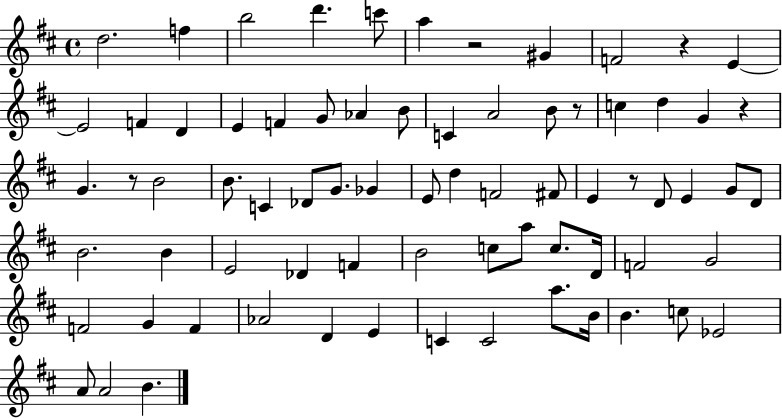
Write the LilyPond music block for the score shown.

{
  \clef treble
  \time 4/4
  \defaultTimeSignature
  \key d \major
  d''2. f''4 | b''2 d'''4. c'''8 | a''4 r2 gis'4 | f'2 r4 e'4~ | \break e'2 f'4 d'4 | e'4 f'4 g'8 aes'4 b'8 | c'4 a'2 b'8 r8 | c''4 d''4 g'4 r4 | \break g'4. r8 b'2 | b'8. c'4 des'8 g'8. ges'4 | e'8 d''4 f'2 fis'8 | e'4 r8 d'8 e'4 g'8 d'8 | \break b'2. b'4 | e'2 des'4 f'4 | b'2 c''8 a''8 c''8. d'16 | f'2 g'2 | \break f'2 g'4 f'4 | aes'2 d'4 e'4 | c'4 c'2 a''8. b'16 | b'4. c''8 ees'2 | \break a'8 a'2 b'4. | \bar "|."
}